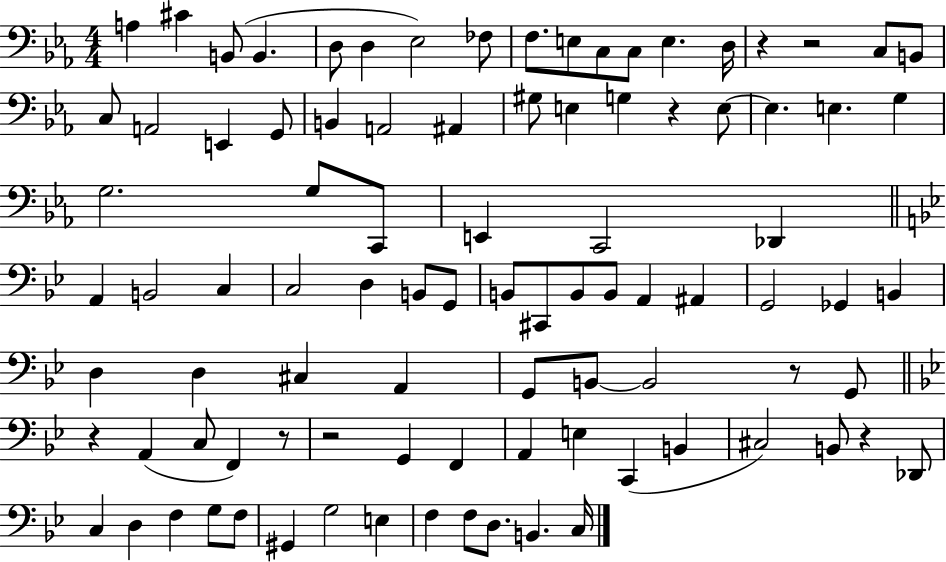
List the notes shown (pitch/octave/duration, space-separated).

A3/q C#4/q B2/e B2/q. D3/e D3/q Eb3/h Fb3/e F3/e. E3/e C3/e C3/e E3/q. D3/s R/q R/h C3/e B2/e C3/e A2/h E2/q G2/e B2/q A2/h A#2/q G#3/e E3/q G3/q R/q E3/e E3/q. E3/q. G3/q G3/h. G3/e C2/e E2/q C2/h Db2/q A2/q B2/h C3/q C3/h D3/q B2/e G2/e B2/e C#2/e B2/e B2/e A2/q A#2/q G2/h Gb2/q B2/q D3/q D3/q C#3/q A2/q G2/e B2/e B2/h R/e G2/e R/q A2/q C3/e F2/q R/e R/h G2/q F2/q A2/q E3/q C2/q B2/q C#3/h B2/e R/q Db2/e C3/q D3/q F3/q G3/e F3/e G#2/q G3/h E3/q F3/q F3/e D3/e. B2/q. C3/s